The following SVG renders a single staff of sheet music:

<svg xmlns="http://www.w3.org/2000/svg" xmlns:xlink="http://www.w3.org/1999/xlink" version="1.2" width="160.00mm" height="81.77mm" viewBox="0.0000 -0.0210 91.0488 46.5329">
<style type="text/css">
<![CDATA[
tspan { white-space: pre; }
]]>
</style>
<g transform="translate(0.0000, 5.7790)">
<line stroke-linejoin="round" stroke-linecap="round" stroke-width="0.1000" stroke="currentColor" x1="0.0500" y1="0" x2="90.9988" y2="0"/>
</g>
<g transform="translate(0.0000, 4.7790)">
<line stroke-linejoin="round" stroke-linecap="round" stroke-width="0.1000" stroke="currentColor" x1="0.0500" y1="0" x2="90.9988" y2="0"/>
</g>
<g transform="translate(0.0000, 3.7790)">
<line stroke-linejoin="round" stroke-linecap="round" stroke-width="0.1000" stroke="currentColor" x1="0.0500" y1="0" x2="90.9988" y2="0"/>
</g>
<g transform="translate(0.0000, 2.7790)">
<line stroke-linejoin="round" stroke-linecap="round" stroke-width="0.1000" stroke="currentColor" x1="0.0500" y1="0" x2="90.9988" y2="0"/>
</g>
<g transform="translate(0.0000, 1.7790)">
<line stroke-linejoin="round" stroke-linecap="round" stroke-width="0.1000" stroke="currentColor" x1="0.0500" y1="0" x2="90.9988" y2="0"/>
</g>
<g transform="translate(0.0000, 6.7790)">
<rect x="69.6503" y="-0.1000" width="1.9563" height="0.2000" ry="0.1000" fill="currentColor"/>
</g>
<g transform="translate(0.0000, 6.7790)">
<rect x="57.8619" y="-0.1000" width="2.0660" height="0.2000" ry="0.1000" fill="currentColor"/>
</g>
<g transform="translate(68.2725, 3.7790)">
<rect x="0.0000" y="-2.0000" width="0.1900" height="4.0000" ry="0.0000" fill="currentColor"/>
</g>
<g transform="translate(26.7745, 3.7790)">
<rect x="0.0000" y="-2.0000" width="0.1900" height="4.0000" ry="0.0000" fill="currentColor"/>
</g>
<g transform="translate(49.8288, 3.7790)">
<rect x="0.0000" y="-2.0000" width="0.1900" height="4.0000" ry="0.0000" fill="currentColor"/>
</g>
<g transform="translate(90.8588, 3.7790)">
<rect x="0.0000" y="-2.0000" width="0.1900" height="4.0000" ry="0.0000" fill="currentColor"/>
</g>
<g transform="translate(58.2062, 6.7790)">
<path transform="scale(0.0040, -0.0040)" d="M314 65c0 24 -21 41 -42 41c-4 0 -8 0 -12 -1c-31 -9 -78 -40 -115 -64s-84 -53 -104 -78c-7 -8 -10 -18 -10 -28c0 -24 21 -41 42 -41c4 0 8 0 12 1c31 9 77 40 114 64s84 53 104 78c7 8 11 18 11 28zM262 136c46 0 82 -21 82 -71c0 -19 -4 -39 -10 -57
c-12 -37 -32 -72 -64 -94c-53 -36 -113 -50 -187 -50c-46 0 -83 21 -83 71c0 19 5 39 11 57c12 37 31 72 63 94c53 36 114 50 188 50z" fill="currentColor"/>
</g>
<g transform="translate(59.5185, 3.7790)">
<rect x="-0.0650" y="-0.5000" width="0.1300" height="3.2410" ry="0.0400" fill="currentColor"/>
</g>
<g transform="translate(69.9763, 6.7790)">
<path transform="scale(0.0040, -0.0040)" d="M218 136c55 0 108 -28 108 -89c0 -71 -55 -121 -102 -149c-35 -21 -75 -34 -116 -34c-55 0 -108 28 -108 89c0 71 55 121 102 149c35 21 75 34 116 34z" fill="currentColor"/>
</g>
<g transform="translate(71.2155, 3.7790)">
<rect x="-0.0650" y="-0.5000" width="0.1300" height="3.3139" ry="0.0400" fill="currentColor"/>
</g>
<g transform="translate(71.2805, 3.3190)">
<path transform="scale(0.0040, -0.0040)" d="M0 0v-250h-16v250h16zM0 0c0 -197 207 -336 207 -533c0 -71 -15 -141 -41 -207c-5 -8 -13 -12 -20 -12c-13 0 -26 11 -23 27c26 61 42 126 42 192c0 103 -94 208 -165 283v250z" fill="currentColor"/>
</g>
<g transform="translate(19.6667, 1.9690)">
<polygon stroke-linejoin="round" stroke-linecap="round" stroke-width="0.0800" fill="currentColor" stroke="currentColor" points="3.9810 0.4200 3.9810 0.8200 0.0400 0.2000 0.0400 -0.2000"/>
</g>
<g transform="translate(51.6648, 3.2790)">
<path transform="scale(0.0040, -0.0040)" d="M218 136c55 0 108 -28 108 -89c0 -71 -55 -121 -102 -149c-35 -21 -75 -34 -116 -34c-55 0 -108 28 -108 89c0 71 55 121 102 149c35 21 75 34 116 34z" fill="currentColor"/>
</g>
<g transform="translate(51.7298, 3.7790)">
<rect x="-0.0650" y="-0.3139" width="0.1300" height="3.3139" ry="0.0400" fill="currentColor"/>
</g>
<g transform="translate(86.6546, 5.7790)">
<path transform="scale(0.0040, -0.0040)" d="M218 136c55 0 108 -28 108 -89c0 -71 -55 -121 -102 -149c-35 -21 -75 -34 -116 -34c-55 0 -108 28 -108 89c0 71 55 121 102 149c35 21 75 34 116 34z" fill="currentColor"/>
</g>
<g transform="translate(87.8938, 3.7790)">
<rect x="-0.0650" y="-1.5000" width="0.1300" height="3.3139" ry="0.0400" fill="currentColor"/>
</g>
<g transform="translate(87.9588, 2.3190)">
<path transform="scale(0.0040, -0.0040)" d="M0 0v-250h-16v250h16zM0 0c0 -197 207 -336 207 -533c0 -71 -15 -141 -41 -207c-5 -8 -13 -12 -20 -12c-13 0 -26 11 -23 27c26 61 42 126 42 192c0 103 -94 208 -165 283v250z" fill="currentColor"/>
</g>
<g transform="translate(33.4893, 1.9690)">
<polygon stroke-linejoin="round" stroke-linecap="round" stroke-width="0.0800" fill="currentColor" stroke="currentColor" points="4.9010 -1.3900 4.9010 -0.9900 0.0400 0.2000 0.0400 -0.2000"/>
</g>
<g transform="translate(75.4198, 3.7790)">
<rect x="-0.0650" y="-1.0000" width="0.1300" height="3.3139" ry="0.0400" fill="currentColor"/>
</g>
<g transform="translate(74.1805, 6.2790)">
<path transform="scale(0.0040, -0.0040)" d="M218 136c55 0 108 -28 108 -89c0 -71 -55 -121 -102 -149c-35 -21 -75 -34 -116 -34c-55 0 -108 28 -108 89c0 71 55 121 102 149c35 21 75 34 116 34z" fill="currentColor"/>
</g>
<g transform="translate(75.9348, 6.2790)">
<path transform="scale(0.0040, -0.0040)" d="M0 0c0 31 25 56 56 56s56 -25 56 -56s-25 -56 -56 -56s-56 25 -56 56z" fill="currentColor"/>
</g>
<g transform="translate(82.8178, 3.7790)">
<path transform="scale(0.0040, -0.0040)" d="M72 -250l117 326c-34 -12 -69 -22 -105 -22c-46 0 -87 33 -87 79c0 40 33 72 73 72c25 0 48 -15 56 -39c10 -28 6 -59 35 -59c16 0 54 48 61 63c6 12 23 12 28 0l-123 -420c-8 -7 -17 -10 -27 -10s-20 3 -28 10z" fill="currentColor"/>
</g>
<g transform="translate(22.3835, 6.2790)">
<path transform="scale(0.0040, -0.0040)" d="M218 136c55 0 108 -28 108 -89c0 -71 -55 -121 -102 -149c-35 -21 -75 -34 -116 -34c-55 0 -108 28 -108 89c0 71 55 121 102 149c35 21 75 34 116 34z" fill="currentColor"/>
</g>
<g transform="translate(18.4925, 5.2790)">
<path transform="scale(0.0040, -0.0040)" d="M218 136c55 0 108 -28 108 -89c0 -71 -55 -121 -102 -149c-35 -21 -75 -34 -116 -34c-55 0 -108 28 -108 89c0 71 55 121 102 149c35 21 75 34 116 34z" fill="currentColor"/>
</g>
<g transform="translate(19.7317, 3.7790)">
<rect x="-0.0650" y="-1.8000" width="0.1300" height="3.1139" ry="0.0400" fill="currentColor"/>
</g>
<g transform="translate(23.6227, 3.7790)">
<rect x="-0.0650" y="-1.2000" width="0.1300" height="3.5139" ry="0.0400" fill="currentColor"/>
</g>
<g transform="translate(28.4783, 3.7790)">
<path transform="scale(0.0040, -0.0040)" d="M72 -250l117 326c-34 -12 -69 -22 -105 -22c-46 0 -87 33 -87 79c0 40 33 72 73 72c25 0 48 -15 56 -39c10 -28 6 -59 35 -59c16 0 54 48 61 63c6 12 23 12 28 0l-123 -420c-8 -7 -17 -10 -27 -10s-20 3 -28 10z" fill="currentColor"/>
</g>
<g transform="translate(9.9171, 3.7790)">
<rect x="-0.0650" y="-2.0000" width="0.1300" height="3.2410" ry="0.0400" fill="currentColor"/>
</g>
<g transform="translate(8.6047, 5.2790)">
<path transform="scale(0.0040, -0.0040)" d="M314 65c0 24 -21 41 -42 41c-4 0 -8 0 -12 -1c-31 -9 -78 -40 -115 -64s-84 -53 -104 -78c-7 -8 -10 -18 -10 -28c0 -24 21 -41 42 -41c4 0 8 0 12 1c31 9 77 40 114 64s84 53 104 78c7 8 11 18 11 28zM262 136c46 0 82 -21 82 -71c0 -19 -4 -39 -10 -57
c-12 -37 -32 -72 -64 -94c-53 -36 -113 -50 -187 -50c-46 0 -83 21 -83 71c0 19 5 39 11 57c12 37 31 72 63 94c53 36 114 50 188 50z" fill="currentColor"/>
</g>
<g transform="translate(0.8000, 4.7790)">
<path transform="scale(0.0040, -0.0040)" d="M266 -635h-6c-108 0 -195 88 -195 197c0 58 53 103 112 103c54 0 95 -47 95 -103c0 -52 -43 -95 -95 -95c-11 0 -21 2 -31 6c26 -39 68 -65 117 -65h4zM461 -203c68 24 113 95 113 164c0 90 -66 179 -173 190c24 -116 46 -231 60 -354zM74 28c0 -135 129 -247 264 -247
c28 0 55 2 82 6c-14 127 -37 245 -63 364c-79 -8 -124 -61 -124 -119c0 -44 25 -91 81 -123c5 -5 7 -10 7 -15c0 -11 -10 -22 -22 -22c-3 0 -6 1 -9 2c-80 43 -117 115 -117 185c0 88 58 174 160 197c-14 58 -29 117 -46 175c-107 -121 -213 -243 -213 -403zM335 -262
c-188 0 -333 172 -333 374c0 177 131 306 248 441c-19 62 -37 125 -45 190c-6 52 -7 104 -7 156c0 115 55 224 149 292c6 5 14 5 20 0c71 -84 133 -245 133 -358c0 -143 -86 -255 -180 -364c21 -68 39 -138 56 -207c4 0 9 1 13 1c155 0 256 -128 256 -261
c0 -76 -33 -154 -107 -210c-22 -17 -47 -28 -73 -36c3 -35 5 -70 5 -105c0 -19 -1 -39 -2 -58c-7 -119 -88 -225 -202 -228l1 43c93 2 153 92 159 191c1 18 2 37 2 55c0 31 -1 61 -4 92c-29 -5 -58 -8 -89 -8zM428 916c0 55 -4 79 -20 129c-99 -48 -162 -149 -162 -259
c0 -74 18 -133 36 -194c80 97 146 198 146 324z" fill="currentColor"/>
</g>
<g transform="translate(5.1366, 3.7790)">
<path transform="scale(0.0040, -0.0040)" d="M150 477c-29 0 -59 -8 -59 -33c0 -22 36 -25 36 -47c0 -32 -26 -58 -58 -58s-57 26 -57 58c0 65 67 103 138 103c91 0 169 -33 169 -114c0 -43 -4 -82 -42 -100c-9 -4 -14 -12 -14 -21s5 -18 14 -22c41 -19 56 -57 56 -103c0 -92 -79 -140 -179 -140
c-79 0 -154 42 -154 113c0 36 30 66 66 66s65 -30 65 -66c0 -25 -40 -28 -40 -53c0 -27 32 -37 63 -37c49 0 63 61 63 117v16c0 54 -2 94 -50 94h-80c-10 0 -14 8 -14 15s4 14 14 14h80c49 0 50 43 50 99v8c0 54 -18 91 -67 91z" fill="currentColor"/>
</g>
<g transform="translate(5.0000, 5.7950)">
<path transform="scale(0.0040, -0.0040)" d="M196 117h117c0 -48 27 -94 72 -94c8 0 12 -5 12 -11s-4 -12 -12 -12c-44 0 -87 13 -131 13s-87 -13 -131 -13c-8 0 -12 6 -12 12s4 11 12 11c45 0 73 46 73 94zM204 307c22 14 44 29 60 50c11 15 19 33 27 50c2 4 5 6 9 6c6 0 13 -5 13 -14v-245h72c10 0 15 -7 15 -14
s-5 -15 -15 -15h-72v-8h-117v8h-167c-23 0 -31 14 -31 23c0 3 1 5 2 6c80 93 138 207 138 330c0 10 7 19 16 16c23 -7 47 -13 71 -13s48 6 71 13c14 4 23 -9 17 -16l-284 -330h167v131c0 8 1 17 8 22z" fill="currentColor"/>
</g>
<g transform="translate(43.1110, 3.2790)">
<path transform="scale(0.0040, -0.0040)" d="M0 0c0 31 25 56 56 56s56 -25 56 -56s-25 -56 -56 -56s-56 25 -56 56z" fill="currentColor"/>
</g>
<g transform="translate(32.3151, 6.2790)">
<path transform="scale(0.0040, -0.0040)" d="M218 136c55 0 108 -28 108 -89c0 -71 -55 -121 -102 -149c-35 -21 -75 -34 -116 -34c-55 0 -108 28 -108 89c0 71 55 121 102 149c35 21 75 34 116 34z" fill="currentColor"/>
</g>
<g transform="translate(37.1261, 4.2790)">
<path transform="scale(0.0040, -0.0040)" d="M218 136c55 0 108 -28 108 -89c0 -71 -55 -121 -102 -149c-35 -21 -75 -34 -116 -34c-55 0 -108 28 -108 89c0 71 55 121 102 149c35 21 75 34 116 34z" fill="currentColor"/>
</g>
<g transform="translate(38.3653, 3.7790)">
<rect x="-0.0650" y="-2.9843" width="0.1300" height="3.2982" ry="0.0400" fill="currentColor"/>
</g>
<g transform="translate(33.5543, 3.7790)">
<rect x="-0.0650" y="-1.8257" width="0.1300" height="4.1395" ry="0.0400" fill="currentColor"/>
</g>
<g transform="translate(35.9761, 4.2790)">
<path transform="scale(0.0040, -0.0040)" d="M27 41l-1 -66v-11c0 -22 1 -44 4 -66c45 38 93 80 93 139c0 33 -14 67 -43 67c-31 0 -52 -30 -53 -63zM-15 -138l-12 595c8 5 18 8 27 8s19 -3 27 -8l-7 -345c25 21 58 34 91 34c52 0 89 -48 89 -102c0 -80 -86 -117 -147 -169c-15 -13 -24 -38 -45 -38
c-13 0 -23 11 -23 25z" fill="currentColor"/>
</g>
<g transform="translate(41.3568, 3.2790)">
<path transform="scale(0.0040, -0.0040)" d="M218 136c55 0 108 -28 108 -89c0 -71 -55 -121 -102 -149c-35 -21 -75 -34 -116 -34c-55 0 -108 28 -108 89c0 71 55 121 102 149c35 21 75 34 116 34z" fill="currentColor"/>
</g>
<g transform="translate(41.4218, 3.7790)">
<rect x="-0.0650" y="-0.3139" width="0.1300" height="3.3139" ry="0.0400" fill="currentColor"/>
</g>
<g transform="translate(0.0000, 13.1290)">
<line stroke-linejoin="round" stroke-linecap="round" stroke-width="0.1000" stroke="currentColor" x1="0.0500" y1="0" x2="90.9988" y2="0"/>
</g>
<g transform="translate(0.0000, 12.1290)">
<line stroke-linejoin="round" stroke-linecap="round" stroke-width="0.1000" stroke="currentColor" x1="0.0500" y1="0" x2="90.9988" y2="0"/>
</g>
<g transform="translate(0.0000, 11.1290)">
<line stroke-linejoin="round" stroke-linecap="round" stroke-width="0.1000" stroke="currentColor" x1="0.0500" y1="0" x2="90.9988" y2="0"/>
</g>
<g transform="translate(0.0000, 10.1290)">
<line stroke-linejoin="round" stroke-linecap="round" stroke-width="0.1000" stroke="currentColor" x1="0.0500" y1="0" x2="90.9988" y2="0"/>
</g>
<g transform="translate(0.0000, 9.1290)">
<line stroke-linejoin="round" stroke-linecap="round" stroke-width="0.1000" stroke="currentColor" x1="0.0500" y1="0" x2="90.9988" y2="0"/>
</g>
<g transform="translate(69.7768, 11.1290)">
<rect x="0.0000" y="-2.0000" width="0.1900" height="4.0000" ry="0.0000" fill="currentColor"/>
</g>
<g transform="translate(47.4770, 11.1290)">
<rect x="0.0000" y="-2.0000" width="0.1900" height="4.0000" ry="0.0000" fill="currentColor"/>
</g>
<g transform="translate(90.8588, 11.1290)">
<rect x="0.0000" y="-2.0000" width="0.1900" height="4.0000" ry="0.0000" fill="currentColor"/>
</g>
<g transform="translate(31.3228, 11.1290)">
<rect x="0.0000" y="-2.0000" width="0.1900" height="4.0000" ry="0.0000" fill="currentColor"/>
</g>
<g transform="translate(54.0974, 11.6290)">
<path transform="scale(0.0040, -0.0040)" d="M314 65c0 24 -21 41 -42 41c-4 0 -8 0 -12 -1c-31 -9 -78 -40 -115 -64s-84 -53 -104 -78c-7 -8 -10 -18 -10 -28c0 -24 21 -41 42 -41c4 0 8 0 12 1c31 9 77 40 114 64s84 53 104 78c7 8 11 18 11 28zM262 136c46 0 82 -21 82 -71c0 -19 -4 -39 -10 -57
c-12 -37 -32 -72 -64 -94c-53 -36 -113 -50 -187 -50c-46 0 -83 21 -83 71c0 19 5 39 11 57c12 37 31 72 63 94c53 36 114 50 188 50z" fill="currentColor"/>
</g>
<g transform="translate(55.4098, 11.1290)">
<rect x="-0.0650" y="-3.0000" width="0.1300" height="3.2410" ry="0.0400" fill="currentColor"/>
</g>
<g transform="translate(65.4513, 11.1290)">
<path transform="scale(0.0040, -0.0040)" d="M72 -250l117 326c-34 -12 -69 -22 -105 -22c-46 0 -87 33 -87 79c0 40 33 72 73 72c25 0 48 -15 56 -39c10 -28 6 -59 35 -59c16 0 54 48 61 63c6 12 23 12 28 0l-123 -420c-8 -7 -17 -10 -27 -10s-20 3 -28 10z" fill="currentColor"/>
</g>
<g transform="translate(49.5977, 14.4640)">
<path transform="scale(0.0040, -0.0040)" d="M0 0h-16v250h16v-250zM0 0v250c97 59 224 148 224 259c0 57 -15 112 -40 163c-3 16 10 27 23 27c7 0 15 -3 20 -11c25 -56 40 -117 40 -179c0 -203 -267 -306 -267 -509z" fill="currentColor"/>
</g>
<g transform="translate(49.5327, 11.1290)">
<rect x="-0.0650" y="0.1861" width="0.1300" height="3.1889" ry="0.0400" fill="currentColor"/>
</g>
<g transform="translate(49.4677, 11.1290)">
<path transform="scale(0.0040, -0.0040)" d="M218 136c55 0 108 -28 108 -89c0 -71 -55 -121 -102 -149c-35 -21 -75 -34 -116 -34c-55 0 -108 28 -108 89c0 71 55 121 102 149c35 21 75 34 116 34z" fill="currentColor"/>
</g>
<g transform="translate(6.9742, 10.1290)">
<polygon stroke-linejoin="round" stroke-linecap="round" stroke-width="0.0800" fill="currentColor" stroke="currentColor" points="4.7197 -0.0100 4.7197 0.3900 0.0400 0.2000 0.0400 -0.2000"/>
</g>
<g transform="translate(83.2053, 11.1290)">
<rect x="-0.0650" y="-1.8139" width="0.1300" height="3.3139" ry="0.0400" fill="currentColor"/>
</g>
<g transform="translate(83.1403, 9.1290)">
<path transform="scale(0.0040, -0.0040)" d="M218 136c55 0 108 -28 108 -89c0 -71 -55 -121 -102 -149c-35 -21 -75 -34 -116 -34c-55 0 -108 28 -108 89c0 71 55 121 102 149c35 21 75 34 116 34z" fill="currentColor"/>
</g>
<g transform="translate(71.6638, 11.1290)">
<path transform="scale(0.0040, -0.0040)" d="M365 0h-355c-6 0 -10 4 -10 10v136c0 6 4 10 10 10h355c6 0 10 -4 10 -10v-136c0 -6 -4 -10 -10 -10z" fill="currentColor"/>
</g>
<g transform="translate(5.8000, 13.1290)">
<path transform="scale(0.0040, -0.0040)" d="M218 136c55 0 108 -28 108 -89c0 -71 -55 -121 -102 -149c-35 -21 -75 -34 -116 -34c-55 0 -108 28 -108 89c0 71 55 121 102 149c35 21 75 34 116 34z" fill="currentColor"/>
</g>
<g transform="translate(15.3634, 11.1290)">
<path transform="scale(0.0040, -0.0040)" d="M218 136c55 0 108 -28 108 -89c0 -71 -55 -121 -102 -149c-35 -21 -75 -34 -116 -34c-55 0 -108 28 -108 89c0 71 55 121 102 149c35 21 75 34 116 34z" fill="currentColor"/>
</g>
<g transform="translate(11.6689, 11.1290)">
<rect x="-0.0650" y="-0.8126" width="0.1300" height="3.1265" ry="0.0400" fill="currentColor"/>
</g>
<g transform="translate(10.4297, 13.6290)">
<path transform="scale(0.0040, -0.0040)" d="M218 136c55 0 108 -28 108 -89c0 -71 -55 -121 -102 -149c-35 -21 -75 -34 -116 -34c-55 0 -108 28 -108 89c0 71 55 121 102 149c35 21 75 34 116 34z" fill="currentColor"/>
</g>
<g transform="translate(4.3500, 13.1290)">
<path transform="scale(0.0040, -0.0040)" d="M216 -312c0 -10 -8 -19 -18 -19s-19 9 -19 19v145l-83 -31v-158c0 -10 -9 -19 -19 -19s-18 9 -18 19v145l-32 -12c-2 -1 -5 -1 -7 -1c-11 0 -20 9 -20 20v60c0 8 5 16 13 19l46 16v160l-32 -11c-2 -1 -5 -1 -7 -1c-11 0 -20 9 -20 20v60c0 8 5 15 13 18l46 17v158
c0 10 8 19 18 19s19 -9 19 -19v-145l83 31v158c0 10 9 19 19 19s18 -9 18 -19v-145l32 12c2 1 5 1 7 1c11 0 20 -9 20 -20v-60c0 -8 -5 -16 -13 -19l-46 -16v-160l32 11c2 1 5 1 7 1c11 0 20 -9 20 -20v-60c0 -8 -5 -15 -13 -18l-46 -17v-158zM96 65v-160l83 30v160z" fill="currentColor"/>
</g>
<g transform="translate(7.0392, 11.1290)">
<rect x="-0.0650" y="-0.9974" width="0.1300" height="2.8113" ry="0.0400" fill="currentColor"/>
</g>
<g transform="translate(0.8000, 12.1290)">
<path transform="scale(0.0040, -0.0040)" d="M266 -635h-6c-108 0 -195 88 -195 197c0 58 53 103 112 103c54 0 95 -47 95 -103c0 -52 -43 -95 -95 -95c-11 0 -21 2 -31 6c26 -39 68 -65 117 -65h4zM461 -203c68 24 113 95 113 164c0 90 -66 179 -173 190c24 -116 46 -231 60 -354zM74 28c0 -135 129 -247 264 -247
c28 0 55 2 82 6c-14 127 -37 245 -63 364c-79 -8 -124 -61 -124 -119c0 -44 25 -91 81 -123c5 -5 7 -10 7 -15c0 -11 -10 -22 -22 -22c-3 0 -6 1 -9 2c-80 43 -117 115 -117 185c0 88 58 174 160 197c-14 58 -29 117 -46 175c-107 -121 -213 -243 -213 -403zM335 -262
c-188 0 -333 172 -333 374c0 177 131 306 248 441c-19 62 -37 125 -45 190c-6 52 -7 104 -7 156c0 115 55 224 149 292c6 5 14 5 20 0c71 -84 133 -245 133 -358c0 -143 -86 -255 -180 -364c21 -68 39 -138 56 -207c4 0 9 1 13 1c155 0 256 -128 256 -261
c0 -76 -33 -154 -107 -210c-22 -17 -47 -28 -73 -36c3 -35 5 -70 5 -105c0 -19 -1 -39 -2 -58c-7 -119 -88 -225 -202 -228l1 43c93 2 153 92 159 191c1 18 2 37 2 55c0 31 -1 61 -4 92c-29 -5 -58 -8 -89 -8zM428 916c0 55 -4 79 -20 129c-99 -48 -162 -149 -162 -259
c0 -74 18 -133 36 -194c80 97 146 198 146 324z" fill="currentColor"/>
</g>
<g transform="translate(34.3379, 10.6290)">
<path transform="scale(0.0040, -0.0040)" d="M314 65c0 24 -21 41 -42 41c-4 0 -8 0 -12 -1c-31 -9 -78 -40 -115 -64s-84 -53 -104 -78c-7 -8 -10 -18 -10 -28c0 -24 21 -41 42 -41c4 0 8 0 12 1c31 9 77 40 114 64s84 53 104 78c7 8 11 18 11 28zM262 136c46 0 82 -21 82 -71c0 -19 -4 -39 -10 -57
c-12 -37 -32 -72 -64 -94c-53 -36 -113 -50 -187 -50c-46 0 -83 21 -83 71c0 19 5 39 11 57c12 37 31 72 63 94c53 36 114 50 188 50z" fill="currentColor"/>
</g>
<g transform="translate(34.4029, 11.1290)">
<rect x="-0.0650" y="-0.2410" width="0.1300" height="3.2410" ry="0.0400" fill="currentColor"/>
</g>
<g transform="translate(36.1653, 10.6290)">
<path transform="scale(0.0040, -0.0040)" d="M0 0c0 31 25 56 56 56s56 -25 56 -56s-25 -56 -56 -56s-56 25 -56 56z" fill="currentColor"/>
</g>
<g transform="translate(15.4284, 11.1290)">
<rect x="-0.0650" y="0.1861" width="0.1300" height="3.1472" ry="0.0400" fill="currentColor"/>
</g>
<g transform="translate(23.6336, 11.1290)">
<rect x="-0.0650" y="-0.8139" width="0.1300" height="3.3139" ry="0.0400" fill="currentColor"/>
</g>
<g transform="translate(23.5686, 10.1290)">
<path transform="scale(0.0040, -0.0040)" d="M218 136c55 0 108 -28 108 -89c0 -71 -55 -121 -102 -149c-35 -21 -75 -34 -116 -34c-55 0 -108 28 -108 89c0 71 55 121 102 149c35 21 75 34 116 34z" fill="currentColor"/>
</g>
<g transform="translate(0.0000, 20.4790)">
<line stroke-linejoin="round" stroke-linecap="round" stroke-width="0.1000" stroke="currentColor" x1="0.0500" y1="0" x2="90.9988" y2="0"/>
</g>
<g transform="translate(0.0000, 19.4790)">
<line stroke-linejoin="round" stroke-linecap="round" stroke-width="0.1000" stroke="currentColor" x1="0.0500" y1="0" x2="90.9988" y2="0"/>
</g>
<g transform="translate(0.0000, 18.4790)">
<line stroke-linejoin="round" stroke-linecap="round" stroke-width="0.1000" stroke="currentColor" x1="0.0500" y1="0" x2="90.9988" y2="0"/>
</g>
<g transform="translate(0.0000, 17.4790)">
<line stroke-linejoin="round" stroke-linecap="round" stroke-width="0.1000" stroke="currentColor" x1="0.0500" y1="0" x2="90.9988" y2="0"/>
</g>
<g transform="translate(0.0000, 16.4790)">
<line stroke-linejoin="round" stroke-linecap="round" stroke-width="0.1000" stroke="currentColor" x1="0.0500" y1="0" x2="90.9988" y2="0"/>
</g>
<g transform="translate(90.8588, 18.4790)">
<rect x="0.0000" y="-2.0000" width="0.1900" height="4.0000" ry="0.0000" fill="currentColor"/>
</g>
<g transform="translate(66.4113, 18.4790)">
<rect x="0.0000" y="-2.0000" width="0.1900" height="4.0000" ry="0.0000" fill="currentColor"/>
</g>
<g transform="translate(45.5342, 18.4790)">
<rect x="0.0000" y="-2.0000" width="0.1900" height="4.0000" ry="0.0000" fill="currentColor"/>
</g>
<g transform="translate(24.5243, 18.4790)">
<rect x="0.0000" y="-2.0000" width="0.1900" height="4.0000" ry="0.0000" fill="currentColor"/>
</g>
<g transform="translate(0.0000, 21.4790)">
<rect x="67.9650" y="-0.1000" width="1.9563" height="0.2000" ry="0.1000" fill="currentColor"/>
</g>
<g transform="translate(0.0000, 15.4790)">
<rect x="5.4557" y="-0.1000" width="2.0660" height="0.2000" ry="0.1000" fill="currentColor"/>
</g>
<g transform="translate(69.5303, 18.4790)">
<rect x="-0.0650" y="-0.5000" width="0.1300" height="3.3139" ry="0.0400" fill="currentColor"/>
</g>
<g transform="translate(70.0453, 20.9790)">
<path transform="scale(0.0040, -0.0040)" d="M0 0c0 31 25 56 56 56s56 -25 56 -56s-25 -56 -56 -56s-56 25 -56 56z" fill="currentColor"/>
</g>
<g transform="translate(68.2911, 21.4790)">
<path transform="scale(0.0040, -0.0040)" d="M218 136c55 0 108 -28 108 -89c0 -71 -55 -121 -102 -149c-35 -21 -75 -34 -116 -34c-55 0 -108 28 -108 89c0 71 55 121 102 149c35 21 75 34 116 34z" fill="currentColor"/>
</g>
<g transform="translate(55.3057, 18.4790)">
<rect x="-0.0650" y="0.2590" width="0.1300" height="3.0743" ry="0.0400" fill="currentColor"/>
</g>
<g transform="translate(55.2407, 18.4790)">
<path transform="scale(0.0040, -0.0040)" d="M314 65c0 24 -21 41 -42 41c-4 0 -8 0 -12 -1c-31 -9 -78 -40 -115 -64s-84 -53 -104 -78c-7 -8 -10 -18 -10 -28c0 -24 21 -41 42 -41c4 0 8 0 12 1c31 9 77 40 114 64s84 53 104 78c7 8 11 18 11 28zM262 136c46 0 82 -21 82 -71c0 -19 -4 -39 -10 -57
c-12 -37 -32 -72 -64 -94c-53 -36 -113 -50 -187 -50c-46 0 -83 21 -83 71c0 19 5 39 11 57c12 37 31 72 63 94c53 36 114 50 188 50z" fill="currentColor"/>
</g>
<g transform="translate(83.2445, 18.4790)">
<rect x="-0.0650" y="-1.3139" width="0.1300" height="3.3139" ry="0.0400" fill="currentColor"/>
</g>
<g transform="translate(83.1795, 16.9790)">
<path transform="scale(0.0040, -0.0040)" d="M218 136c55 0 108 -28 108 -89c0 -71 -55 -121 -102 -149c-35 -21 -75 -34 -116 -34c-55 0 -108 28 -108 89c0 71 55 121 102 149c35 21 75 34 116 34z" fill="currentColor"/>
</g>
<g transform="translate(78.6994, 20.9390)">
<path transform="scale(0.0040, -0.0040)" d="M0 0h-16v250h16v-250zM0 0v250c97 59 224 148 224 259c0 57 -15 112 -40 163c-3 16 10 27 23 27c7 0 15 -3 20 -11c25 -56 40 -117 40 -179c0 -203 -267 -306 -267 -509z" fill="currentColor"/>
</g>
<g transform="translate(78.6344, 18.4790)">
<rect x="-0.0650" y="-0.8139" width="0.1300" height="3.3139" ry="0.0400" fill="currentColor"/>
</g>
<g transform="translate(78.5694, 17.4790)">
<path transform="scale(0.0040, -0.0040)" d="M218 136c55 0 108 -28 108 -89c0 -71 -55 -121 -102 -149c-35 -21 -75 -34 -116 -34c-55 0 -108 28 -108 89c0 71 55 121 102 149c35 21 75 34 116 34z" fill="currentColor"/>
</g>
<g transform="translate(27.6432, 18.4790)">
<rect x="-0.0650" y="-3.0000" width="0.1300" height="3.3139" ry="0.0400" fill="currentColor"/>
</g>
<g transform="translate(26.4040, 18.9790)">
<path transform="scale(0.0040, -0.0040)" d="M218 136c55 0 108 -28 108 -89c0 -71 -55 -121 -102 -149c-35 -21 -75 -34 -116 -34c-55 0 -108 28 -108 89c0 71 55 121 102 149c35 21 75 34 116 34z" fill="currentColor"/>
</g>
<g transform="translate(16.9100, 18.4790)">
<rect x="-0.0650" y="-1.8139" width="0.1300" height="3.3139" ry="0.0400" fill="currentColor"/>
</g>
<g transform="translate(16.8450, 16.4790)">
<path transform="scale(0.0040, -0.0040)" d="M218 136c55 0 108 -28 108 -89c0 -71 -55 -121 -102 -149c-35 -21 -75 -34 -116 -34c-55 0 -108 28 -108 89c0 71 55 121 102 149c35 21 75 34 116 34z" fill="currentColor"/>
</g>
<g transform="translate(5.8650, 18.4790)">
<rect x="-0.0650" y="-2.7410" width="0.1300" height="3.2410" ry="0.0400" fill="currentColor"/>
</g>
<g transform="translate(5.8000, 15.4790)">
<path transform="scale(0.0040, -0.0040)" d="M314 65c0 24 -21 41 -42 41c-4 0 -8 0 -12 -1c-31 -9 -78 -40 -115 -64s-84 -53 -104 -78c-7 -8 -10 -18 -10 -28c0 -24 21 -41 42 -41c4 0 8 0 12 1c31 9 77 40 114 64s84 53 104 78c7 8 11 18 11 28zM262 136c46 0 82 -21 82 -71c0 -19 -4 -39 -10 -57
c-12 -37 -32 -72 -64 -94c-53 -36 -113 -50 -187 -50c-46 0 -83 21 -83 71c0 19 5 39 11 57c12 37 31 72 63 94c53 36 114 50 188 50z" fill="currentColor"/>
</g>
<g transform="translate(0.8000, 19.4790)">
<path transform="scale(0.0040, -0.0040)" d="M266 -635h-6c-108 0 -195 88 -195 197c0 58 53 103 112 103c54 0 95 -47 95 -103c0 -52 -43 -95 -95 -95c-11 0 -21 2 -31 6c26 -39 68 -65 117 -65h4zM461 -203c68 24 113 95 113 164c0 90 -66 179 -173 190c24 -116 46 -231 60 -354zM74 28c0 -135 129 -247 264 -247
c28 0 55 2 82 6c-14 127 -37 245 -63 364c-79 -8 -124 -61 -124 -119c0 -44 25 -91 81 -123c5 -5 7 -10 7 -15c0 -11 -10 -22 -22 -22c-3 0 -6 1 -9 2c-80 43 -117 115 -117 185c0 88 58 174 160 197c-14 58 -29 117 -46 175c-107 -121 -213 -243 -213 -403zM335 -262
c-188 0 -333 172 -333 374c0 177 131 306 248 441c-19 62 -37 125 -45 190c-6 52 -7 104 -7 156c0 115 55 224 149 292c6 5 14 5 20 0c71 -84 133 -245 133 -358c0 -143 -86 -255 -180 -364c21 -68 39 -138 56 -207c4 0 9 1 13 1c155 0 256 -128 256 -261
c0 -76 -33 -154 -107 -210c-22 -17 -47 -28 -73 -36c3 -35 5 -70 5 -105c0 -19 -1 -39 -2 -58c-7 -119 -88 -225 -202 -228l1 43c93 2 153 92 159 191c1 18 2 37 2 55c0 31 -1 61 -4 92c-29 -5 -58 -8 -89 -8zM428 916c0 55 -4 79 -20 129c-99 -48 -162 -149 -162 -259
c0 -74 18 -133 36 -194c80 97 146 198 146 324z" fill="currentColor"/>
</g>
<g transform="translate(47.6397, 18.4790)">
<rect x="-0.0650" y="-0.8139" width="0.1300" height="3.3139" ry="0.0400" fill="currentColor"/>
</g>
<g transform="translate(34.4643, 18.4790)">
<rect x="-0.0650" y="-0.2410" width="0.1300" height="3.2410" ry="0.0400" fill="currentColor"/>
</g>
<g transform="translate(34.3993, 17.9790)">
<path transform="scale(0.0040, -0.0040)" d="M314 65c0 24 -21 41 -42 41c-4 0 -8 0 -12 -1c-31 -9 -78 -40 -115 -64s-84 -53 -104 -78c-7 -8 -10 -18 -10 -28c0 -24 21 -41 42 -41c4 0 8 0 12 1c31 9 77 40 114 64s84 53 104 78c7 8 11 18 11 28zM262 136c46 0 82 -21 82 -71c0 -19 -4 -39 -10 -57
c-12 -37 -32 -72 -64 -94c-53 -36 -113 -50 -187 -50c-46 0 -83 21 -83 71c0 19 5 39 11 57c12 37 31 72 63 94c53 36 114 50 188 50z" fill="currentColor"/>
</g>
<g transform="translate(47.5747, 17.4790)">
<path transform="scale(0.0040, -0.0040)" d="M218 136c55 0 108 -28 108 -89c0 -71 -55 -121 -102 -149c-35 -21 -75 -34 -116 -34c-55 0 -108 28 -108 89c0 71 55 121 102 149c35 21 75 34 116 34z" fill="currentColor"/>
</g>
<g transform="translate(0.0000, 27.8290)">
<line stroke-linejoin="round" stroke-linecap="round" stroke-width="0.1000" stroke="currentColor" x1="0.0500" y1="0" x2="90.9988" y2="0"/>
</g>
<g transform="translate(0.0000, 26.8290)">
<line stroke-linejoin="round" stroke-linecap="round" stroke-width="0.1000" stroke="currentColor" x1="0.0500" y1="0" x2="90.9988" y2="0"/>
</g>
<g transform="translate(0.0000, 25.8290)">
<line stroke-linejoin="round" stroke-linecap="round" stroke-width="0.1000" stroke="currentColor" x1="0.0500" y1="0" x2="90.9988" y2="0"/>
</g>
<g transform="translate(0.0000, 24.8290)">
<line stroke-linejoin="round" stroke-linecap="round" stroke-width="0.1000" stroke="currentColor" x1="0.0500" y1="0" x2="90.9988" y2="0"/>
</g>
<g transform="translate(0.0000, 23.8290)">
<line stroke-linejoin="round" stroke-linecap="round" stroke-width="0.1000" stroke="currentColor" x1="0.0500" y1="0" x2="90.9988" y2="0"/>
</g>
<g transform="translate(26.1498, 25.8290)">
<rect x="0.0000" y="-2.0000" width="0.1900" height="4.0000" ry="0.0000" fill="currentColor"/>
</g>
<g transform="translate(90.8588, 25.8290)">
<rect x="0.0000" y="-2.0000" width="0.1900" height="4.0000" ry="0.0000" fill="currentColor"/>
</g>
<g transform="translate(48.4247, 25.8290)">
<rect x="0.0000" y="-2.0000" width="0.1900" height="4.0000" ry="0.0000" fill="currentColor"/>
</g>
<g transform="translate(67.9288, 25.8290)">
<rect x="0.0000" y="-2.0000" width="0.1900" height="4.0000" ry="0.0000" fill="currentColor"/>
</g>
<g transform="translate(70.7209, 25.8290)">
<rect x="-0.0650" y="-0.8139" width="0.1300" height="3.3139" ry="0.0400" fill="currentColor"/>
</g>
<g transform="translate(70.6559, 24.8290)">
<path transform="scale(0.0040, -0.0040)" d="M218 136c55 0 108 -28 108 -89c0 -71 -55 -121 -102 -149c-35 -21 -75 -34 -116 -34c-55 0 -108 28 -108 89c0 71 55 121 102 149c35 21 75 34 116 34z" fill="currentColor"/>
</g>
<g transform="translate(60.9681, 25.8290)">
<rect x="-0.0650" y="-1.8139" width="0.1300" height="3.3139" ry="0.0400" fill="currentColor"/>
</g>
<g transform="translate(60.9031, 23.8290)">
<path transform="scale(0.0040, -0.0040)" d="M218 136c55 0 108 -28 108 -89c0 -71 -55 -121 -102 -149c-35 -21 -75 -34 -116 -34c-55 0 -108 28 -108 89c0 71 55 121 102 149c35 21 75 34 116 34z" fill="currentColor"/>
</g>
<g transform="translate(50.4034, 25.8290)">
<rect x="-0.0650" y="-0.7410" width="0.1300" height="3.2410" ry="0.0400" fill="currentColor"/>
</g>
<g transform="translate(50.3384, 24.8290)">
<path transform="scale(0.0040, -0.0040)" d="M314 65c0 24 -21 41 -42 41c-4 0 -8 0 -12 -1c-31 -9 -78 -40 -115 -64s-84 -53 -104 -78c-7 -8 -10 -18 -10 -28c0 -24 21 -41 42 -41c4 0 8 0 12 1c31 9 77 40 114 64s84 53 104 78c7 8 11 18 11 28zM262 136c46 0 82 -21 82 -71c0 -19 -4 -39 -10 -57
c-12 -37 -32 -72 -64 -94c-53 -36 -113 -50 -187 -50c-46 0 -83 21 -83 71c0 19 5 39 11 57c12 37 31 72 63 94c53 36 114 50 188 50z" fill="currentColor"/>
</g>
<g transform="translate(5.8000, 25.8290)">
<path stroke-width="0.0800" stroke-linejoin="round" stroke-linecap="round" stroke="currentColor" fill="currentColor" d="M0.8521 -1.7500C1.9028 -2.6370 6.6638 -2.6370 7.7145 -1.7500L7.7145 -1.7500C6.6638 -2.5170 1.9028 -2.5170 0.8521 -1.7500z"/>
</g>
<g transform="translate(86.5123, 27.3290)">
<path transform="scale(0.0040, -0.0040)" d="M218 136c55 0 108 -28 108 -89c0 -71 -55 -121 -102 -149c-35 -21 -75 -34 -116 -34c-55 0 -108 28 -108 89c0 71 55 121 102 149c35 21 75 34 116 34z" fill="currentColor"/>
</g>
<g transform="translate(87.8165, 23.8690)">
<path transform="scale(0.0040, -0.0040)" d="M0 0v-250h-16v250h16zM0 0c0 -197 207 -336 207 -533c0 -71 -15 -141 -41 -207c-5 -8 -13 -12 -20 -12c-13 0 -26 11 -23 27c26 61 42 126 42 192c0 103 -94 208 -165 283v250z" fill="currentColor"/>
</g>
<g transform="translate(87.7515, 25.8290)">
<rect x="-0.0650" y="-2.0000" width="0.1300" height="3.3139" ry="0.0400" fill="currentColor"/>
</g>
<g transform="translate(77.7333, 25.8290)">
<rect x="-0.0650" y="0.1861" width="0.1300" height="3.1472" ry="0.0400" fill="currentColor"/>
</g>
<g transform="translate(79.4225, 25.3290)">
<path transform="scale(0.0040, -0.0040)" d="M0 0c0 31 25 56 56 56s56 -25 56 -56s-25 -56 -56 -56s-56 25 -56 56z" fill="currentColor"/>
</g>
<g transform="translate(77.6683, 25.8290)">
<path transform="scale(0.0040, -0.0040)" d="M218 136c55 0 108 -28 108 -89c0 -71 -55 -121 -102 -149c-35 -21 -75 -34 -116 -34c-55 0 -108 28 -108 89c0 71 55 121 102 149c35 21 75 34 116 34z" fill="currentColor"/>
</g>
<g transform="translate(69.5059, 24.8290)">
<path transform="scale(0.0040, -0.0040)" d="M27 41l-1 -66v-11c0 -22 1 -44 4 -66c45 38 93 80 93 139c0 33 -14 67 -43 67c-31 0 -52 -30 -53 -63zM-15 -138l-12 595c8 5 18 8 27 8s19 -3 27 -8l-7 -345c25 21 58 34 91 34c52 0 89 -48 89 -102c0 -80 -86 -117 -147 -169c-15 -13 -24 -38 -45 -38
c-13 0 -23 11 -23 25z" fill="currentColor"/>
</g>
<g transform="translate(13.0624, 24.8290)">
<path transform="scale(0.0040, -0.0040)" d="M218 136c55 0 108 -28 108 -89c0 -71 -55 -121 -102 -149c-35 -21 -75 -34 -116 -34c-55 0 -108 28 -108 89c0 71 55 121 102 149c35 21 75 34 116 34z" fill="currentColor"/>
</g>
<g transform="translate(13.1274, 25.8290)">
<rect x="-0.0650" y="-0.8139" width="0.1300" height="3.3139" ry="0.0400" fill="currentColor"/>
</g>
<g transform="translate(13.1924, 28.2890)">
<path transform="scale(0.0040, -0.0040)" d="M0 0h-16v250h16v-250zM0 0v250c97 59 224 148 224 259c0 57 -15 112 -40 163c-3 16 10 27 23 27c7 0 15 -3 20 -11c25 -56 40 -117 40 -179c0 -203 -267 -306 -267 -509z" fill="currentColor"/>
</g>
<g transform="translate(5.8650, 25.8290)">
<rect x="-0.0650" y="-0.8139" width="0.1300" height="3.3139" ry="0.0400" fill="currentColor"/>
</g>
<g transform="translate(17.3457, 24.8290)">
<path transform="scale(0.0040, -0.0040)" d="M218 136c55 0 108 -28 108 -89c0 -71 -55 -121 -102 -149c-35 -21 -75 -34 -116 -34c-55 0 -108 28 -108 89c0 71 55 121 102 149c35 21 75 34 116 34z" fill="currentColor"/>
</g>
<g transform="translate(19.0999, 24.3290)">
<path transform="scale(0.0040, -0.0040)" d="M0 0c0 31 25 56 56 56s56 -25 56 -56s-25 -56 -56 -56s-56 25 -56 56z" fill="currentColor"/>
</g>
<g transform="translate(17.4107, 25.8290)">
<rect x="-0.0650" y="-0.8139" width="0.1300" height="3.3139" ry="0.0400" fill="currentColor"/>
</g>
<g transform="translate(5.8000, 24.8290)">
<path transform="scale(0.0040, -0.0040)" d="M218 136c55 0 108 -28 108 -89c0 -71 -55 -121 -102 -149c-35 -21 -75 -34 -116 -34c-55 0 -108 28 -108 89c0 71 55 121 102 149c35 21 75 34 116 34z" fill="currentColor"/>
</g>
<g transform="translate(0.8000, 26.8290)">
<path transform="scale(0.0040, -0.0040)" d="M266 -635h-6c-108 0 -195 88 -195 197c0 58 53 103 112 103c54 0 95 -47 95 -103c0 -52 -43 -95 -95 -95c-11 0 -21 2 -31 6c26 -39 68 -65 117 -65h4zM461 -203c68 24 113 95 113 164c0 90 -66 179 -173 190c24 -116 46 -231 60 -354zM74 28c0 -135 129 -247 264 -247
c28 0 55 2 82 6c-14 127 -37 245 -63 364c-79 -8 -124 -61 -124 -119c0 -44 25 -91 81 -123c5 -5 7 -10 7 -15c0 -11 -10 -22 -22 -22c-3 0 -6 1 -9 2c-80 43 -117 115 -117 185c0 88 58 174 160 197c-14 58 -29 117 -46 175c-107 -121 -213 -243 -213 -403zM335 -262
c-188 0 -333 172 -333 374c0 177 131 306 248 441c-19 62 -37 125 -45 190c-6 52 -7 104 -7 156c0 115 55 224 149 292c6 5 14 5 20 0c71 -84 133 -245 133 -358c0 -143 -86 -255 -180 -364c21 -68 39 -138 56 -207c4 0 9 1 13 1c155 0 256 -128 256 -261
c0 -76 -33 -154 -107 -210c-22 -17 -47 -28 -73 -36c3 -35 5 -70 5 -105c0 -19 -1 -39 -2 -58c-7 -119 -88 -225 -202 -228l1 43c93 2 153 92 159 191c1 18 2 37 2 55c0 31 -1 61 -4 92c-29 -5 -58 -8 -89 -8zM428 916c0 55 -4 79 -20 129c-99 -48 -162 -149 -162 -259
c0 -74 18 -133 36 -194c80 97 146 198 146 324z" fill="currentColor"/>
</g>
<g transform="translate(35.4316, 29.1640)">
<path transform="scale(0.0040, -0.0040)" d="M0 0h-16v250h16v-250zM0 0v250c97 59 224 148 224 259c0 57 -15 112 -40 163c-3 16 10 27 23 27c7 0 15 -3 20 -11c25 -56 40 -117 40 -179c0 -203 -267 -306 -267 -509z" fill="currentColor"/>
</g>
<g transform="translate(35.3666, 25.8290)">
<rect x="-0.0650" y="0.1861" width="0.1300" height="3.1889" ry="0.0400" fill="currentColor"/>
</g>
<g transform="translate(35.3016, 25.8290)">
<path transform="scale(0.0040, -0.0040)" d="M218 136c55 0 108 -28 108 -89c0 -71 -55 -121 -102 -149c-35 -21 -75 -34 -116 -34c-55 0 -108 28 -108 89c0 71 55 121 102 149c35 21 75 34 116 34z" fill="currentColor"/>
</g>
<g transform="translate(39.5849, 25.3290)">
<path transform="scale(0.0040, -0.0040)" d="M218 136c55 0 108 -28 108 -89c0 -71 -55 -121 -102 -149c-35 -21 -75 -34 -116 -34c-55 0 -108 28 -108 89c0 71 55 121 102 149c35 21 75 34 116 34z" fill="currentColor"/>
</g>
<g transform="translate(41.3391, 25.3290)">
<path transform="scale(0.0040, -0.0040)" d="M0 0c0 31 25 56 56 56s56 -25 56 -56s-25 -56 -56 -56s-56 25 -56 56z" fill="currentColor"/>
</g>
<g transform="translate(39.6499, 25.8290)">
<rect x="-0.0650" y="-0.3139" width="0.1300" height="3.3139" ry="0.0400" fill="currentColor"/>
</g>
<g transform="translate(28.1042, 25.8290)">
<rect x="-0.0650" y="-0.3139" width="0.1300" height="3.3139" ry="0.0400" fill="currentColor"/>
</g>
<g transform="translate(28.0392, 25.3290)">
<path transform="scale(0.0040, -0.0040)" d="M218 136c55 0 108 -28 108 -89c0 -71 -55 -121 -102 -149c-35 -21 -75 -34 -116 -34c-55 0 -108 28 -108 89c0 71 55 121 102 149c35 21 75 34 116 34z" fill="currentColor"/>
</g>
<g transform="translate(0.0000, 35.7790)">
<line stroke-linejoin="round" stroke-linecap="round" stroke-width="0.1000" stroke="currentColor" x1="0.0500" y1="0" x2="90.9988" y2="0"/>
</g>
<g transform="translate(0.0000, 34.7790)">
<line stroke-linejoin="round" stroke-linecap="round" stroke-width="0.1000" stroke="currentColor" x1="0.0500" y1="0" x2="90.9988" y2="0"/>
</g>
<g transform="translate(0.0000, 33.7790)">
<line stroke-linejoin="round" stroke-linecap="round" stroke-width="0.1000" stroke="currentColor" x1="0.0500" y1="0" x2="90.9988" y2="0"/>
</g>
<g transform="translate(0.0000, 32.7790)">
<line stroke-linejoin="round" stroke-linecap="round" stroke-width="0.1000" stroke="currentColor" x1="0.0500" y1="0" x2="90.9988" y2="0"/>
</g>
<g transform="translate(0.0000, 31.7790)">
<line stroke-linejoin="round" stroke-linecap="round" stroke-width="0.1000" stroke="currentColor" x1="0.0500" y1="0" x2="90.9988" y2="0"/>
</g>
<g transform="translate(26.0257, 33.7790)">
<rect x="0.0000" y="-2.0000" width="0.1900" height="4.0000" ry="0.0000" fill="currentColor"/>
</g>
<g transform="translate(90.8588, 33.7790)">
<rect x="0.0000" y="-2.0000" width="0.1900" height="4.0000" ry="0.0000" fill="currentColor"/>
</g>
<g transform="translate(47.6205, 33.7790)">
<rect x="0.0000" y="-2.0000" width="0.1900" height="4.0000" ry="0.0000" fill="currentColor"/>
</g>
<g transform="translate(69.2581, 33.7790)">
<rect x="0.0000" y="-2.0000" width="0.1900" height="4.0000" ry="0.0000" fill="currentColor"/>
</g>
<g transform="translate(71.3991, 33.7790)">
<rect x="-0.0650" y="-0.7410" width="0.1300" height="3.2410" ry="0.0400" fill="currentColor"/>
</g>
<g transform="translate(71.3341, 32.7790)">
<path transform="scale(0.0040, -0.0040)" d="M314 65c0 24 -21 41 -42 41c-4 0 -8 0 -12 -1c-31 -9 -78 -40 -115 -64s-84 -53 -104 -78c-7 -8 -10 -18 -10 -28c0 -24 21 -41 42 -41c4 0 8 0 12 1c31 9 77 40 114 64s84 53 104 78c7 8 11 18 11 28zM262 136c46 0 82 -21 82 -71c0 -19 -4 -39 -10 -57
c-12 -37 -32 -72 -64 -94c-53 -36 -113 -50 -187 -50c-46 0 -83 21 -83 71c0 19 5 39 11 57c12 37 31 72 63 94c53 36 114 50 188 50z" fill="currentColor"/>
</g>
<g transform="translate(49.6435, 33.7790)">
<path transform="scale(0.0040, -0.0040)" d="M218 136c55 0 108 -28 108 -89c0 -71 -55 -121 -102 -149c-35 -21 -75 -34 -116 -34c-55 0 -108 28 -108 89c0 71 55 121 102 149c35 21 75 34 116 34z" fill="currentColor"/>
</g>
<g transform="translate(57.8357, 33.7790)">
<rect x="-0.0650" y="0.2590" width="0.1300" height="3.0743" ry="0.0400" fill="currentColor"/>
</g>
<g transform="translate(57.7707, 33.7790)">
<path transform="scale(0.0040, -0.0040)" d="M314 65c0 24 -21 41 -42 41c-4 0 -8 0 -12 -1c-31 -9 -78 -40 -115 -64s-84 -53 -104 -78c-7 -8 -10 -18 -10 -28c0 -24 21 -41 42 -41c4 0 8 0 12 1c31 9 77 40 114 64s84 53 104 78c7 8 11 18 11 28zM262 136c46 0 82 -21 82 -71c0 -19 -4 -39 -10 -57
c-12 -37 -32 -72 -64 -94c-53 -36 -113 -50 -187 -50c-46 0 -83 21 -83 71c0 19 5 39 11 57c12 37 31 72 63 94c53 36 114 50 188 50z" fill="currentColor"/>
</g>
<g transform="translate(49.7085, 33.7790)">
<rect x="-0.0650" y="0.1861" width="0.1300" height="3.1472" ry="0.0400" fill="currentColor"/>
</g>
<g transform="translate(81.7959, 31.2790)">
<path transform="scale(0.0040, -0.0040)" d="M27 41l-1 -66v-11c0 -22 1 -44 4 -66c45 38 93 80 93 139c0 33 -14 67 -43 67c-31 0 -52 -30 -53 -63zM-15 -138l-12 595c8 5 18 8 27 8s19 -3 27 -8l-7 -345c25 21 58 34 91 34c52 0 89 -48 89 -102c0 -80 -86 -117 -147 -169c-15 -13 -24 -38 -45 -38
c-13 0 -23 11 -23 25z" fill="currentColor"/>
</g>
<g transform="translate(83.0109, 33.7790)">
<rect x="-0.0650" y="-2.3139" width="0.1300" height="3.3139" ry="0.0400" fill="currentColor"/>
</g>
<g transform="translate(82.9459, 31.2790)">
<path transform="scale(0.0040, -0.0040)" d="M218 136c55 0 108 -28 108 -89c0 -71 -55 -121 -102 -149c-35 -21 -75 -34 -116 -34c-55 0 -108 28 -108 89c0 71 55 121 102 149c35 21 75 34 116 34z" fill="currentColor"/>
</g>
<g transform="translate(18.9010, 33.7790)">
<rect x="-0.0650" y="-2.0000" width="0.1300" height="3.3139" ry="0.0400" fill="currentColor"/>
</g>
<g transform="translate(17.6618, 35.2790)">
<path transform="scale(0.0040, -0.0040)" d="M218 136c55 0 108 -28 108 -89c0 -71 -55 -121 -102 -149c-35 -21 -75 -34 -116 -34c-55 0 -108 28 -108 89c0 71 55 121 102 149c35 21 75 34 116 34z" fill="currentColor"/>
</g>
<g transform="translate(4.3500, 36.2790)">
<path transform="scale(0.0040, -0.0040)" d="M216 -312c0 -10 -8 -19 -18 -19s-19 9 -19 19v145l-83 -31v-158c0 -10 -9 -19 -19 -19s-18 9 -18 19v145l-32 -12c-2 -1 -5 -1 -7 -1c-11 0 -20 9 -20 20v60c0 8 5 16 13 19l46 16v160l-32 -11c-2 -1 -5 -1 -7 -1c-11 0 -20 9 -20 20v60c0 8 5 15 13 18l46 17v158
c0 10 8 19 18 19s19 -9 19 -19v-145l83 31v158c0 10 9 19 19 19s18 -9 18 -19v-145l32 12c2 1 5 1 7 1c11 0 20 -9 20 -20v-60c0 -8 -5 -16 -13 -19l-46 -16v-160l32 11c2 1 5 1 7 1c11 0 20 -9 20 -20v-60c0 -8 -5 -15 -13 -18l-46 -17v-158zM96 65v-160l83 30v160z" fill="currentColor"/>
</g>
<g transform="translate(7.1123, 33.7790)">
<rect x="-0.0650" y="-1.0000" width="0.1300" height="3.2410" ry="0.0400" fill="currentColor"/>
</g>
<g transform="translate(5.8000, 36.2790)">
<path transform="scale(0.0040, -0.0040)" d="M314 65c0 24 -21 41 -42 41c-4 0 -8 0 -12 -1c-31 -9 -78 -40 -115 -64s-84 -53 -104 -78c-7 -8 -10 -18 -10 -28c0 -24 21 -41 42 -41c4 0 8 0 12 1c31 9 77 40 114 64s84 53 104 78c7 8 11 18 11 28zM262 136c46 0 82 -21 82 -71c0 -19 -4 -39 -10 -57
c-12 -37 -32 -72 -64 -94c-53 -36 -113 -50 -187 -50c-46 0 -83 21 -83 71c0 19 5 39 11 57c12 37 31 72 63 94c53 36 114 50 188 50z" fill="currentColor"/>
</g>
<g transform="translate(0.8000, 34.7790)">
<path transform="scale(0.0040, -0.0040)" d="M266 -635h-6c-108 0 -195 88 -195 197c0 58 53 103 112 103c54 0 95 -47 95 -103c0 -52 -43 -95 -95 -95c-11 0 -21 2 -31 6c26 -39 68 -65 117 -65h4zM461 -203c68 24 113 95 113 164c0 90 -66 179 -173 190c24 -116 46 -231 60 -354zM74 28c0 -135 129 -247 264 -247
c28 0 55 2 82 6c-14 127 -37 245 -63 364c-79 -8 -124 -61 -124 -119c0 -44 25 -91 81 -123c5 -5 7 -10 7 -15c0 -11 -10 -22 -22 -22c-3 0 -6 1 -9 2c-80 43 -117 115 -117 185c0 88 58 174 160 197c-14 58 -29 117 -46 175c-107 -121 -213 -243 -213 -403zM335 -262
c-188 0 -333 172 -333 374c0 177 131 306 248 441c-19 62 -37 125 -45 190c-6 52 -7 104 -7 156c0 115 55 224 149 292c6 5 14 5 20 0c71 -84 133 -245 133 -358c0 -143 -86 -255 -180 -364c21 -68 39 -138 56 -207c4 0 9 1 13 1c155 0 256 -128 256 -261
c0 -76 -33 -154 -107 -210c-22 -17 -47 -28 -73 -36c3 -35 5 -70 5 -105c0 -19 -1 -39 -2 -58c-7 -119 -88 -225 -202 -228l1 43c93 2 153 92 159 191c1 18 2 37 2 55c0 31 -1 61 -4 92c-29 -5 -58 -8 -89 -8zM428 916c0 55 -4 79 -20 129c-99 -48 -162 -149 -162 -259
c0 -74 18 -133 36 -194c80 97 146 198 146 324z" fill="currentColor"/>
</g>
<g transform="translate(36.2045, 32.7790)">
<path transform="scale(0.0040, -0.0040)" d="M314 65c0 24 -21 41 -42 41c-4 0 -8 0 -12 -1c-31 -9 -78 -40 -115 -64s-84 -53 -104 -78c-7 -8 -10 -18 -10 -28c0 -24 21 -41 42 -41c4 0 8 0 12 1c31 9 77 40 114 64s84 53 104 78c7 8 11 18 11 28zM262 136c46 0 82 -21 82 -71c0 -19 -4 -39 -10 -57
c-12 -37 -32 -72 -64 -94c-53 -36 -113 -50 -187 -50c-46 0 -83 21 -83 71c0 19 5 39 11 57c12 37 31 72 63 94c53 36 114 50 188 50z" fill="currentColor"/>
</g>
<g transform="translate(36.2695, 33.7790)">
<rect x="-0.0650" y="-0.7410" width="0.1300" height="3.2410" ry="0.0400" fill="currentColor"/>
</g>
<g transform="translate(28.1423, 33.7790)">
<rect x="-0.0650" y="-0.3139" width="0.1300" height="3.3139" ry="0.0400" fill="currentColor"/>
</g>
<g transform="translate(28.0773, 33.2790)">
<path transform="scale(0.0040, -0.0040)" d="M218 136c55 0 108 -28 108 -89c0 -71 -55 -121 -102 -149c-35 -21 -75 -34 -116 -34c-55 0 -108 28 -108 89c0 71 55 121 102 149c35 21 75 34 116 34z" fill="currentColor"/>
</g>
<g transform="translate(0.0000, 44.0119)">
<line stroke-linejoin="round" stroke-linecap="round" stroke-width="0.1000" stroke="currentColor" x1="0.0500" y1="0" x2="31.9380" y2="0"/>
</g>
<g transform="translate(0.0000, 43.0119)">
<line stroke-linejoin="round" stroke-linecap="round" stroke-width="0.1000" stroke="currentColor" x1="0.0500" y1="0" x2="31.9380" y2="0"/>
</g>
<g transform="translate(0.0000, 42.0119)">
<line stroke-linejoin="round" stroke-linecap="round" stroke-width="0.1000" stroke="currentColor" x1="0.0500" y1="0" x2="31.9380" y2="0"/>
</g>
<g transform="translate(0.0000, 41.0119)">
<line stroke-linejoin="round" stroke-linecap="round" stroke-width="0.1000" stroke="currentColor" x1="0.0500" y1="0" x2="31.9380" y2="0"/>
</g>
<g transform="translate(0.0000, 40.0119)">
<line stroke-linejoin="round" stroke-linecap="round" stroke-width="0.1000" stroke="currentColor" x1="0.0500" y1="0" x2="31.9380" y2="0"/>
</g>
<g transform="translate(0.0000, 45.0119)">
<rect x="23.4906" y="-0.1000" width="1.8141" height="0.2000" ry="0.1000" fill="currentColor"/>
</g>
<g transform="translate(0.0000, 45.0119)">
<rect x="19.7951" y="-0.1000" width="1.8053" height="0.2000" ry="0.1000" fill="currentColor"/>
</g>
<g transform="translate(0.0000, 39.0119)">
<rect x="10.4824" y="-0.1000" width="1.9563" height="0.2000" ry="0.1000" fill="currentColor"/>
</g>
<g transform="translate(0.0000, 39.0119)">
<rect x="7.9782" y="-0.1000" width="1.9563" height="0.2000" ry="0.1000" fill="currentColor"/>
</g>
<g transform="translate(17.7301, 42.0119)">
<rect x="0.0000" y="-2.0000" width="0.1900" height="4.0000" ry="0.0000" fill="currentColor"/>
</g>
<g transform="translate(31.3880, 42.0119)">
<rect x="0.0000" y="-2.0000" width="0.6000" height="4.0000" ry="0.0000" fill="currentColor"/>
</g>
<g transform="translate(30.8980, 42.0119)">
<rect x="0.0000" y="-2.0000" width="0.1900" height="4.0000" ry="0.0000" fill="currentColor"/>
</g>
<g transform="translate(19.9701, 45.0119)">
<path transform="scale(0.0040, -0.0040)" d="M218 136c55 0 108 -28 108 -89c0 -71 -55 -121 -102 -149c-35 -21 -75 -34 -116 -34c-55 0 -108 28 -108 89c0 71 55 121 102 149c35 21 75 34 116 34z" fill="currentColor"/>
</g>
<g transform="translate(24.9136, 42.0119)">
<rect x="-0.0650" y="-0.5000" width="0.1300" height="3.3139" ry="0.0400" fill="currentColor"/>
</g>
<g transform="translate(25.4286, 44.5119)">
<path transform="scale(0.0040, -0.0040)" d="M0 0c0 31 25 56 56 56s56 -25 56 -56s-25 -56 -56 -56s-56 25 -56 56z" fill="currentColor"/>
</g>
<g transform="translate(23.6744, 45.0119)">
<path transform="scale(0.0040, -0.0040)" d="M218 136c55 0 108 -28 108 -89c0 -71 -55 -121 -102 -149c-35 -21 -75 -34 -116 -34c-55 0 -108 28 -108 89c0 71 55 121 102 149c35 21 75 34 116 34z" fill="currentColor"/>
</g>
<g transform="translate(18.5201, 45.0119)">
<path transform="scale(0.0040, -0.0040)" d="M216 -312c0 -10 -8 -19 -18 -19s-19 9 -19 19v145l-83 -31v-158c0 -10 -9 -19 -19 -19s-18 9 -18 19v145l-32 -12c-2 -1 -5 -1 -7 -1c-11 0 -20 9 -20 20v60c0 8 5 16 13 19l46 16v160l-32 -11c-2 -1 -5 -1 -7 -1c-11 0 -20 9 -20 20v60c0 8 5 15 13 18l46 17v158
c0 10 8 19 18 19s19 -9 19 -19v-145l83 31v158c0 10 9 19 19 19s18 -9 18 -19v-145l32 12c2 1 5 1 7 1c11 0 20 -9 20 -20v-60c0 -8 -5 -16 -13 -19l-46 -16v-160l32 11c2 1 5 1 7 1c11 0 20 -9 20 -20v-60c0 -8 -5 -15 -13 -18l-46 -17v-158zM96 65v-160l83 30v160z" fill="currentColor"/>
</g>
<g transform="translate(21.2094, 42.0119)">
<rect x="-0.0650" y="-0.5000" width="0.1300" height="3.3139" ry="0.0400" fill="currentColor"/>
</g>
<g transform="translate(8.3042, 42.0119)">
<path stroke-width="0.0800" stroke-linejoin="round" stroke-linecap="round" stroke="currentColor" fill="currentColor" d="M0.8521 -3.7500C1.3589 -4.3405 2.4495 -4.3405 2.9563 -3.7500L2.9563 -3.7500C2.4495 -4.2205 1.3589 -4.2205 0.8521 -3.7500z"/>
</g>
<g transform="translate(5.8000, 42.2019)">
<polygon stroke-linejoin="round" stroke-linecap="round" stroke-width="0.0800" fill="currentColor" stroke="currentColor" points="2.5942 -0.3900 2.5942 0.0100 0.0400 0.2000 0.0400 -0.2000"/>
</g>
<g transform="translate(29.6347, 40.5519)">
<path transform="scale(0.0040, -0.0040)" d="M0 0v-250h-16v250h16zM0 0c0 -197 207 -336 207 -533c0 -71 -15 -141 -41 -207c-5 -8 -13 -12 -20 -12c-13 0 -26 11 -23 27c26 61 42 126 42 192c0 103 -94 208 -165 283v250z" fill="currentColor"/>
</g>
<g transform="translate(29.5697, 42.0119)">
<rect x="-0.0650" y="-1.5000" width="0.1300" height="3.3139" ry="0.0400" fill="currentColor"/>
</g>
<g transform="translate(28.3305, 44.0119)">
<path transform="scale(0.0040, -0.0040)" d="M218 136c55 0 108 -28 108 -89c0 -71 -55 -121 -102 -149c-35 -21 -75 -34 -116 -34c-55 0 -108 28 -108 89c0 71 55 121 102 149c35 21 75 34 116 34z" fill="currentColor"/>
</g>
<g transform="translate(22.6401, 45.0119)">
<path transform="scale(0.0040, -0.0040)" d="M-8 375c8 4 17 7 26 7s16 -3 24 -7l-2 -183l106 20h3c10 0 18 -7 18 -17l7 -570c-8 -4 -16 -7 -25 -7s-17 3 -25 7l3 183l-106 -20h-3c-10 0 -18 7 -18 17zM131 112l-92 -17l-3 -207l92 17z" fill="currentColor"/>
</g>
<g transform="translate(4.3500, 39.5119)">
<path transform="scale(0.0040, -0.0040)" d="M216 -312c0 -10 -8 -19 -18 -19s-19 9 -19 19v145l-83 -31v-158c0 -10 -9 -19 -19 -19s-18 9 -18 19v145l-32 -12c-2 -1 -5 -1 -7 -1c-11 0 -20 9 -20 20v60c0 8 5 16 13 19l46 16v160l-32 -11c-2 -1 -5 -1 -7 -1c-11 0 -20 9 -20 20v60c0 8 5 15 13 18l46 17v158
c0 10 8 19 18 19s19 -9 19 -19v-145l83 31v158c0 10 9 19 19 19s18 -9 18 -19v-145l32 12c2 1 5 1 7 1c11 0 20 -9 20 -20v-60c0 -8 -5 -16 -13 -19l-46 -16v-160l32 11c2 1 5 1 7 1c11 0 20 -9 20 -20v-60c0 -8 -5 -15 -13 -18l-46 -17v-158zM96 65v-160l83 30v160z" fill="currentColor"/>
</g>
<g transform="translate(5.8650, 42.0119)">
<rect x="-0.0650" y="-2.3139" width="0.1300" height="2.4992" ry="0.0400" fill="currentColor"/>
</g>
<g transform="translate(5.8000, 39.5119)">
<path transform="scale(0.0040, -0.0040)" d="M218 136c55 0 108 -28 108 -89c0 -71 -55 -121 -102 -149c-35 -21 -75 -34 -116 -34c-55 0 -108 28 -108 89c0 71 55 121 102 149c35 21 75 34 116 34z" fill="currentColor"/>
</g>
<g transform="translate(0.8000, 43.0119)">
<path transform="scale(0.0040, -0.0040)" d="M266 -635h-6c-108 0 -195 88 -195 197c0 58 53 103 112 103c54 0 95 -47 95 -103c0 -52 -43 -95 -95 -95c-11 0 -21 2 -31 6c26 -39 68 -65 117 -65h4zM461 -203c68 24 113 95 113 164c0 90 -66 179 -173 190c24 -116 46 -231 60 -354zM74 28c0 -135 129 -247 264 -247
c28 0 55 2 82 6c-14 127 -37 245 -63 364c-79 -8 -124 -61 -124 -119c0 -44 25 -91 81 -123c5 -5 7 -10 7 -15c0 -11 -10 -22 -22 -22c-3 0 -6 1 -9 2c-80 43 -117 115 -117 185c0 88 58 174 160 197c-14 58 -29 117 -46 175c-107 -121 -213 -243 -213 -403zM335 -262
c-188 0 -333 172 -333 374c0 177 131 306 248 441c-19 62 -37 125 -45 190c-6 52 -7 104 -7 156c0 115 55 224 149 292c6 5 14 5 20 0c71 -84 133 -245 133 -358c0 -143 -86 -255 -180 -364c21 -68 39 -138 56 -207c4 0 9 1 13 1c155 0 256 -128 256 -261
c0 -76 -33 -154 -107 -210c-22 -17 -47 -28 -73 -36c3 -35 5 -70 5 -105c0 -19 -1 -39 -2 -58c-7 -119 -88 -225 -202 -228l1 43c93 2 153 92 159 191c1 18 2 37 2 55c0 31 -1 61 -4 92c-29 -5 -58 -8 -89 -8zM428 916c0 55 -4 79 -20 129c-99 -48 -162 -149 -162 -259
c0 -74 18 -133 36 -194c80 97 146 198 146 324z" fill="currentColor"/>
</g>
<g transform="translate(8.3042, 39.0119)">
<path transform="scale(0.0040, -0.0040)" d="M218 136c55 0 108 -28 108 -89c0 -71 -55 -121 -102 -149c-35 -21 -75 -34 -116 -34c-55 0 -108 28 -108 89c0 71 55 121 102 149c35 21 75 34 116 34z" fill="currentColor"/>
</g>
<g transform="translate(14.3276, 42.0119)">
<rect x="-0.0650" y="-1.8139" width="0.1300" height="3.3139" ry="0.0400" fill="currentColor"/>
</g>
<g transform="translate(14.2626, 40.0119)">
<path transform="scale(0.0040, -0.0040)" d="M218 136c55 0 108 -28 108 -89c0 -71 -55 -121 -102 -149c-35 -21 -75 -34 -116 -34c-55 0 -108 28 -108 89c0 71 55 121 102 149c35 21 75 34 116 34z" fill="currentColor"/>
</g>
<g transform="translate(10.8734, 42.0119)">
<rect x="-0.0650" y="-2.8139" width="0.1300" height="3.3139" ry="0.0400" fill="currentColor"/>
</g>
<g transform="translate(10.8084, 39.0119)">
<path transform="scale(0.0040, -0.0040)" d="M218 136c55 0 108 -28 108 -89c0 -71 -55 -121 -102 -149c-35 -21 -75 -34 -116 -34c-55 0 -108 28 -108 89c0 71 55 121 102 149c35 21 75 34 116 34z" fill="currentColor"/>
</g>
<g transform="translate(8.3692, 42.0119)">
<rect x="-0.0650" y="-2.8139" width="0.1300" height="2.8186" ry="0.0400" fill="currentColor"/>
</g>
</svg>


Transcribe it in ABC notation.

X:1
T:
M:3/4
L:1/8
K:C
F4 F D | z D _A c3 | c2 C4 | C D3 z E |
^E D B2 d2 | c6 | B A4 z | z4 f2 |
a4 f2 | A2 c4 | d2 B4 | C3 d e2 |
d2- d d3 | c2 B c3 | d4 f2 | _d2 B3 F |
^D4 F2 | c2 d4 | B2 B4 | d4 _g2 |
^g a- a2 f2 | ^C2 =C3 E |]